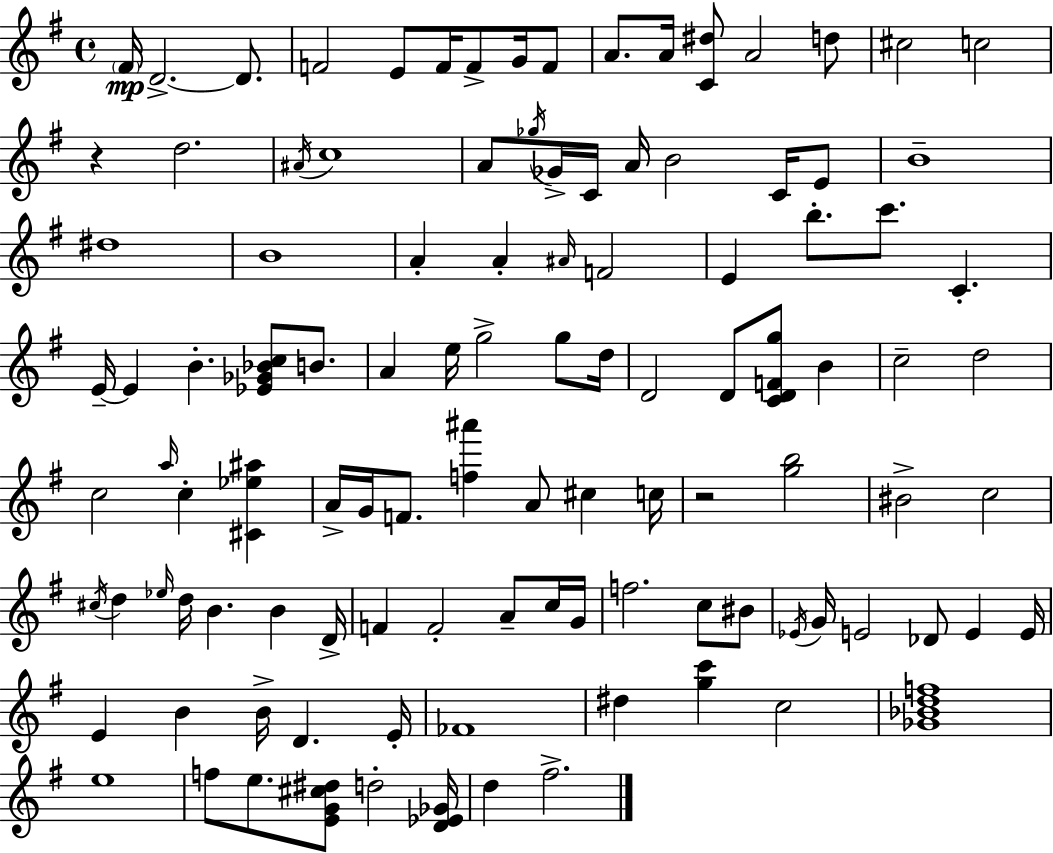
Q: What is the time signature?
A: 4/4